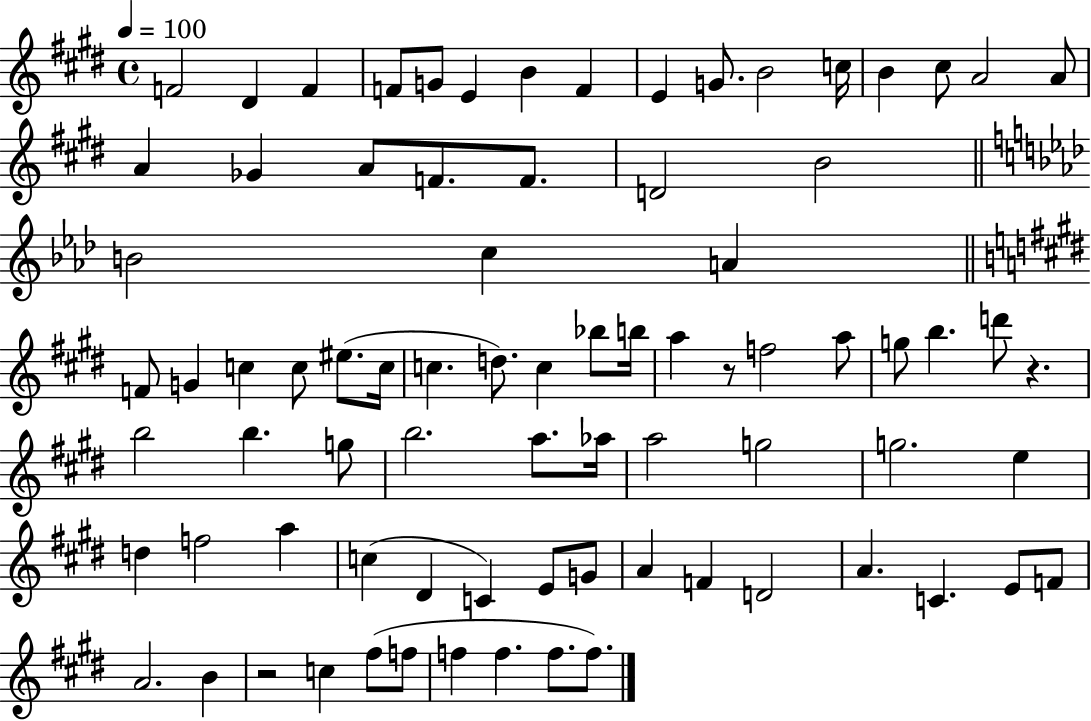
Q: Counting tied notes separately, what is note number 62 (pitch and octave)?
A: A4